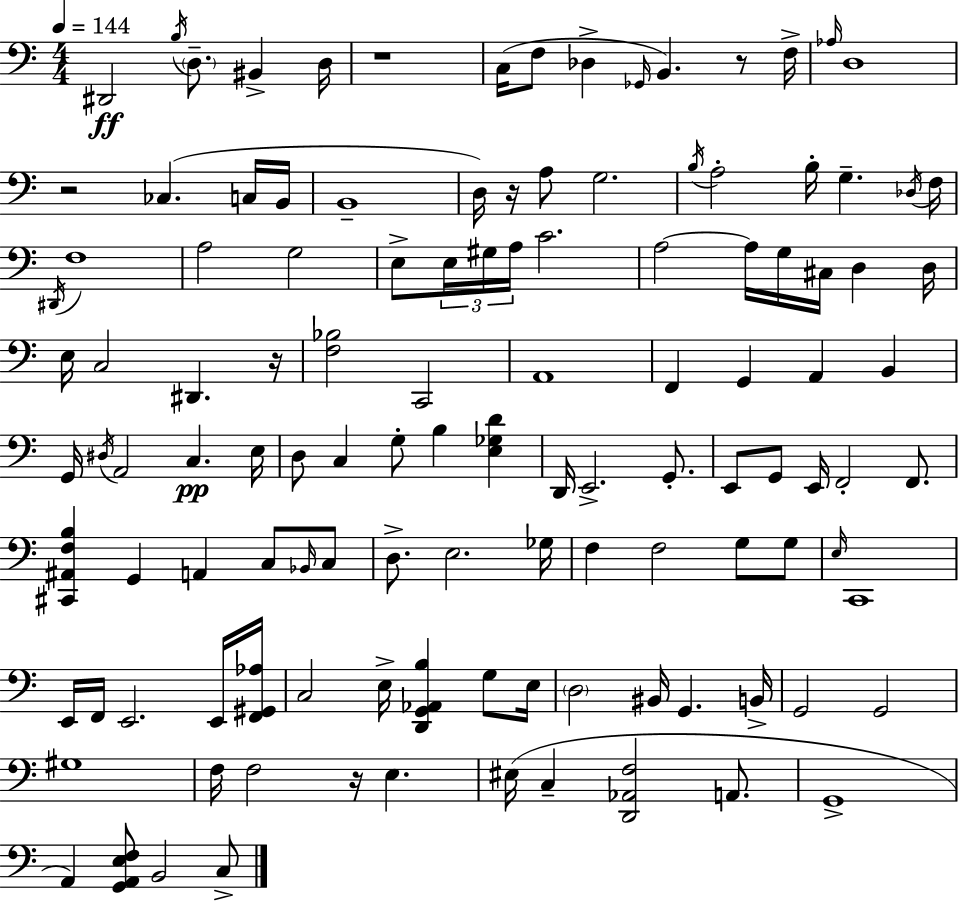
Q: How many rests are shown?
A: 6